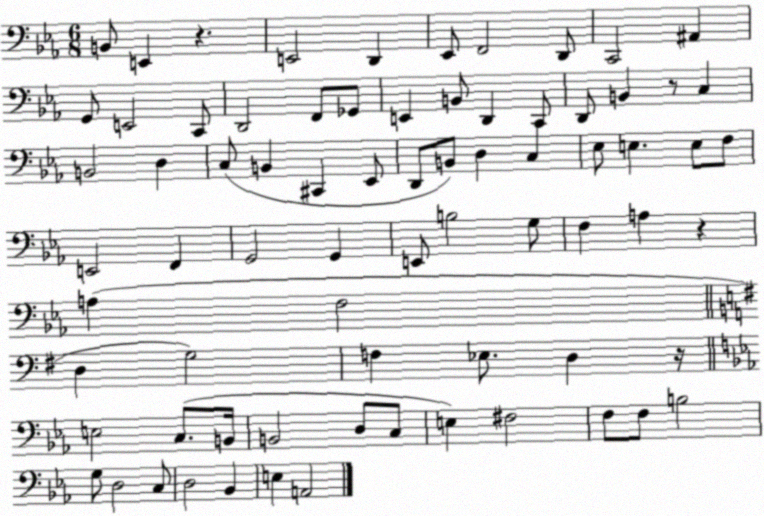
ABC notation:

X:1
T:
M:6/8
L:1/8
K:Eb clef=bass
=B,, =E,,2 z3 | =E,,4 D,,2 | E,, F,,4 D,, | C,,4 ^A,,2 |
G,, =E,,4 C,, | D,,4 F,, _G,, | =E,,2 =B,, D,,2 C,, | D,, =B,,2 z C,2 |
=B,,4 D,2 | (C, =B,,2 ^C,,2 E,, | D,, =B,,) D,2 C,2 | E, =E,3 =E, F, |
=E,,4 F,,2 | G,,4 G,,2 | =E,, =B,4 G, | F,2 =A,2 z2 |
(=A,2 F,4 ||
K:G clef=bass
D,2 G,4) | =F,2 _E,3/2 D,2 z/2 ||
K:Eb clef=bass
=E,4 (C,3/2 =B,,/2 | =B,,4 D, C, | =E,2) ^F,4 | F, F, =B,4 |
G, D,4 C, | D,4 B,,2 | =E,2 =A,,4 |]